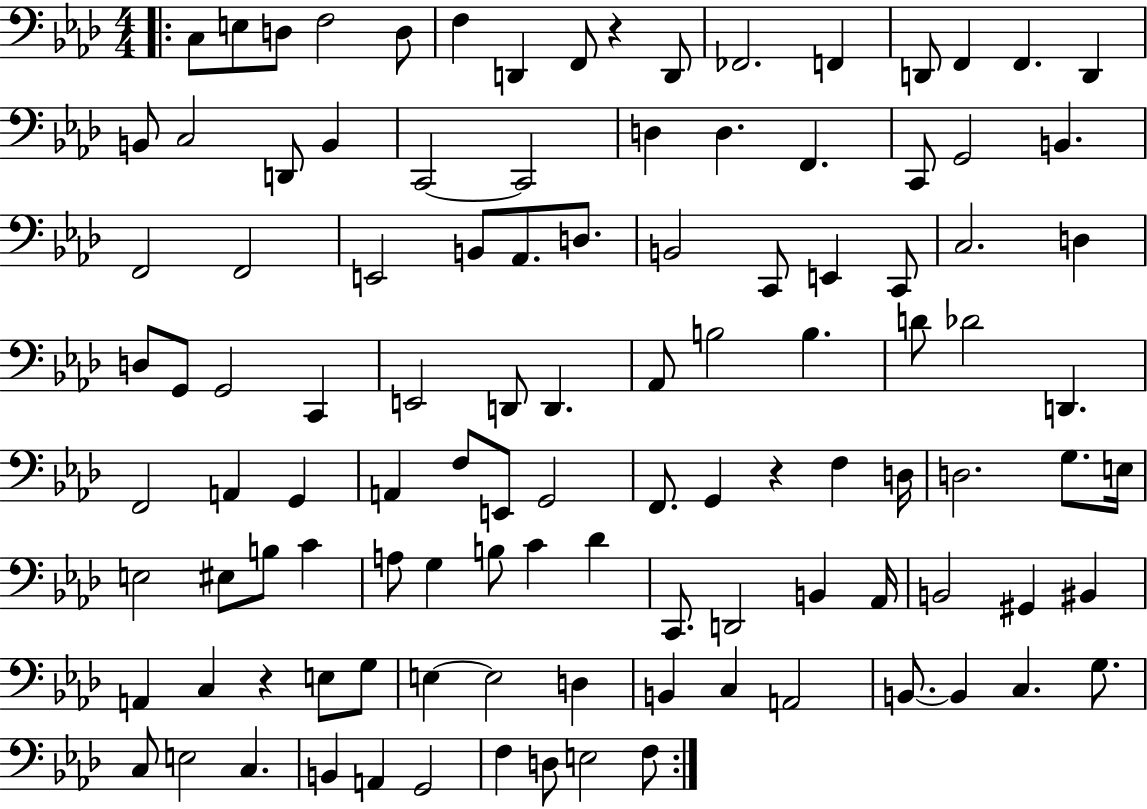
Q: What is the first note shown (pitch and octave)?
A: C3